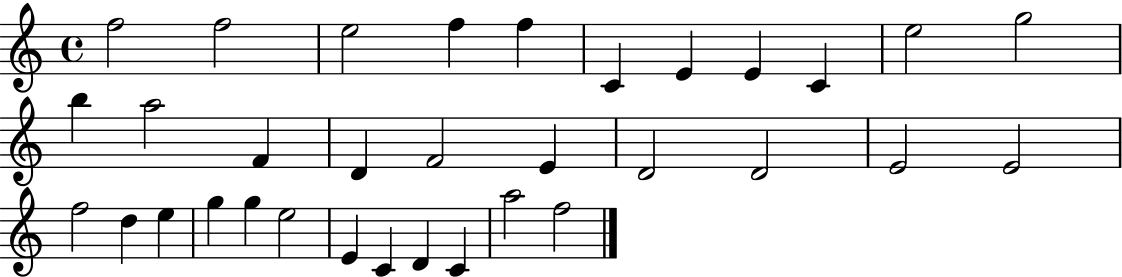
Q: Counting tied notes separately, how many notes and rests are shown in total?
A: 33